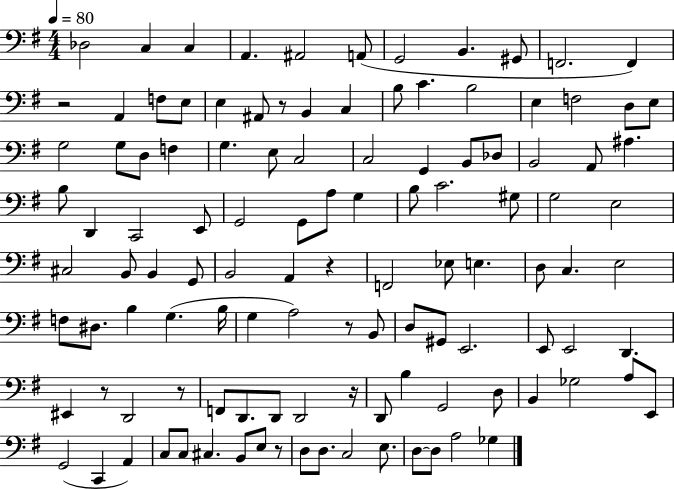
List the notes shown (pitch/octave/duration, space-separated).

Db3/h C3/q C3/q A2/q. A#2/h A2/e G2/h B2/q. G#2/e F2/h. F2/q R/h A2/q F3/e E3/e E3/q A#2/e R/e B2/q C3/q B3/e C4/q. B3/h E3/q F3/h D3/e E3/e G3/h G3/e D3/e F3/q G3/q. E3/e C3/h C3/h G2/q B2/e Db3/e B2/h A2/e A#3/q. B3/e D2/q C2/h E2/e G2/h G2/e A3/e G3/q B3/e C4/h. G#3/e G3/h E3/h C#3/h B2/e B2/q G2/e B2/h A2/q R/q F2/h Eb3/e E3/q. D3/e C3/q. E3/h F3/e D#3/e. B3/q G3/q. B3/s G3/q A3/h R/e B2/e D3/e G#2/e E2/h. E2/e E2/h D2/q. E#2/q R/e D2/h R/e F2/e D2/e. D2/e D2/h R/s D2/e B3/q G2/h D3/e B2/q Gb3/h A3/e E2/e G2/h C2/q A2/q C3/e C3/e C#3/q. B2/e E3/e R/e D3/e D3/e. C3/h E3/e. D3/e D3/e A3/h Gb3/q